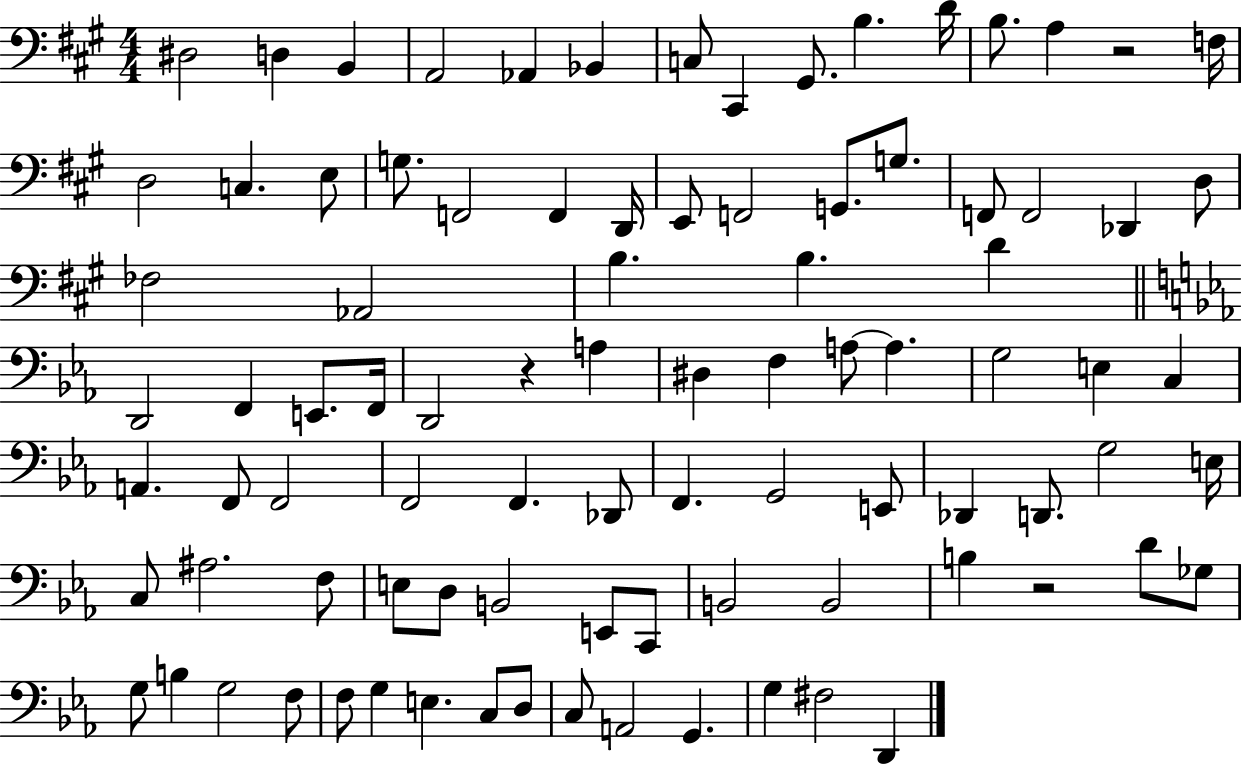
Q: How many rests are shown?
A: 3